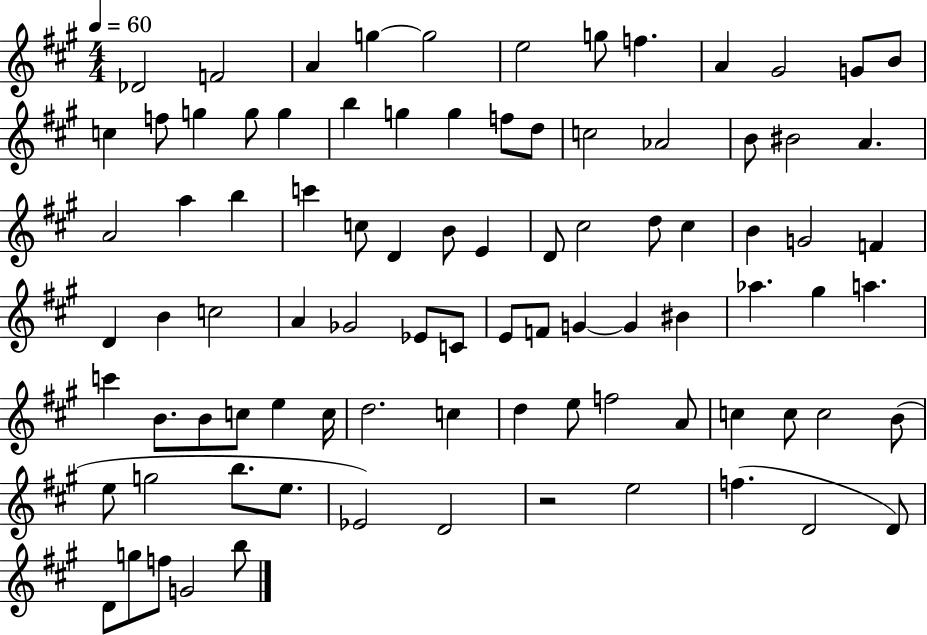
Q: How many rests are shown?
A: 1